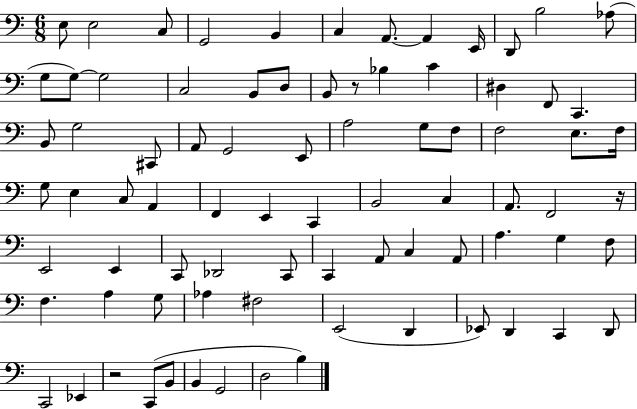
{
  \clef bass
  \numericTimeSignature
  \time 6/8
  \key c \major
  e8 e2 c8 | g,2 b,4 | c4 a,8.~ a,4 e,16 | d,8 b2 aes8( | \break g8 g8~) g2 | c2 b,8 d8 | b,8 r8 bes4 c'4 | dis4 f,8 c,4. | \break b,8 g2 cis,8 | a,8 g,2 e,8 | a2 g8 f8 | f2 e8. f16 | \break g8 e4 c8 a,4 | f,4 e,4 c,4 | b,2 c4 | a,8. f,2 r16 | \break e,2 e,4 | c,8 des,2 c,8 | c,4 a,8 c4 a,8 | a4. g4 f8 | \break f4. a4 g8 | aes4 fis2 | e,2( d,4 | ees,8) d,4 c,4 d,8 | \break c,2 ees,4 | r2 c,8( b,8 | b,4 g,2 | d2 b4) | \break \bar "|."
}